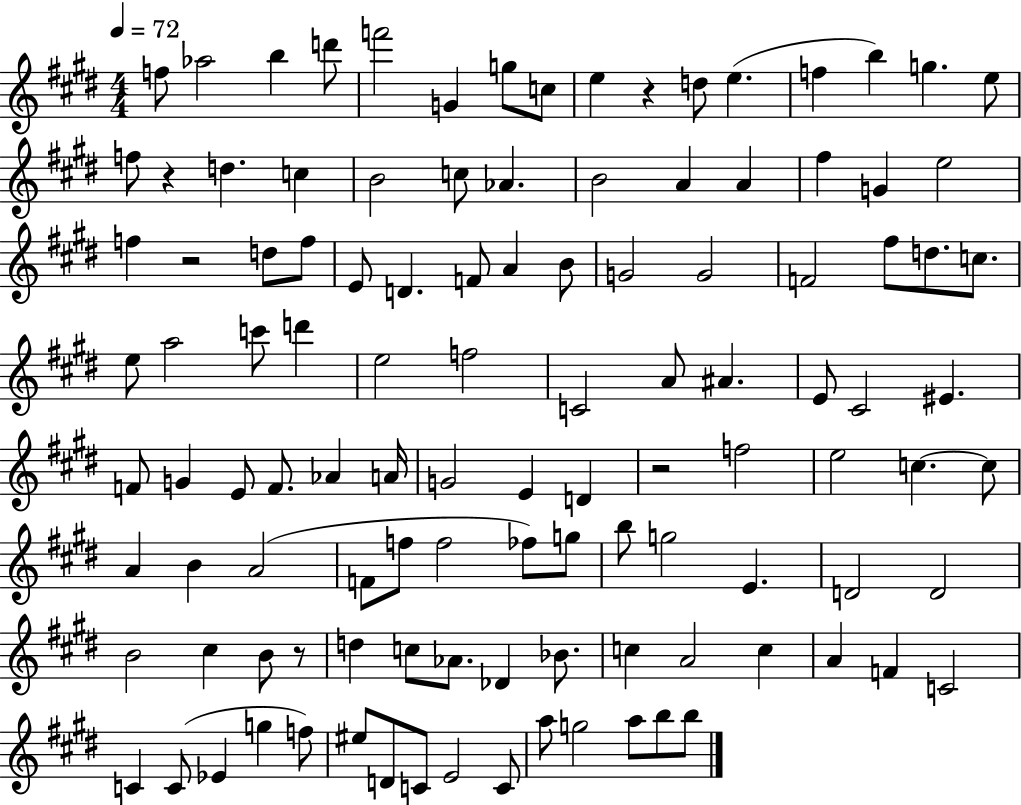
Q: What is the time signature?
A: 4/4